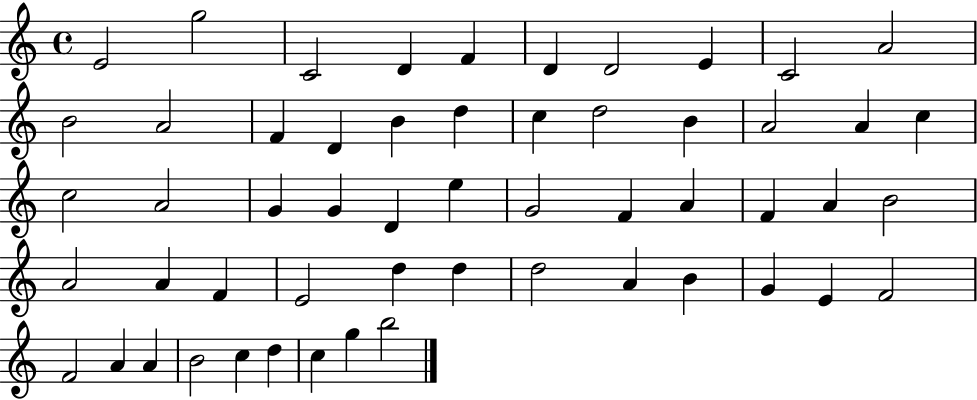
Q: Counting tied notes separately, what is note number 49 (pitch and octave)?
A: A4